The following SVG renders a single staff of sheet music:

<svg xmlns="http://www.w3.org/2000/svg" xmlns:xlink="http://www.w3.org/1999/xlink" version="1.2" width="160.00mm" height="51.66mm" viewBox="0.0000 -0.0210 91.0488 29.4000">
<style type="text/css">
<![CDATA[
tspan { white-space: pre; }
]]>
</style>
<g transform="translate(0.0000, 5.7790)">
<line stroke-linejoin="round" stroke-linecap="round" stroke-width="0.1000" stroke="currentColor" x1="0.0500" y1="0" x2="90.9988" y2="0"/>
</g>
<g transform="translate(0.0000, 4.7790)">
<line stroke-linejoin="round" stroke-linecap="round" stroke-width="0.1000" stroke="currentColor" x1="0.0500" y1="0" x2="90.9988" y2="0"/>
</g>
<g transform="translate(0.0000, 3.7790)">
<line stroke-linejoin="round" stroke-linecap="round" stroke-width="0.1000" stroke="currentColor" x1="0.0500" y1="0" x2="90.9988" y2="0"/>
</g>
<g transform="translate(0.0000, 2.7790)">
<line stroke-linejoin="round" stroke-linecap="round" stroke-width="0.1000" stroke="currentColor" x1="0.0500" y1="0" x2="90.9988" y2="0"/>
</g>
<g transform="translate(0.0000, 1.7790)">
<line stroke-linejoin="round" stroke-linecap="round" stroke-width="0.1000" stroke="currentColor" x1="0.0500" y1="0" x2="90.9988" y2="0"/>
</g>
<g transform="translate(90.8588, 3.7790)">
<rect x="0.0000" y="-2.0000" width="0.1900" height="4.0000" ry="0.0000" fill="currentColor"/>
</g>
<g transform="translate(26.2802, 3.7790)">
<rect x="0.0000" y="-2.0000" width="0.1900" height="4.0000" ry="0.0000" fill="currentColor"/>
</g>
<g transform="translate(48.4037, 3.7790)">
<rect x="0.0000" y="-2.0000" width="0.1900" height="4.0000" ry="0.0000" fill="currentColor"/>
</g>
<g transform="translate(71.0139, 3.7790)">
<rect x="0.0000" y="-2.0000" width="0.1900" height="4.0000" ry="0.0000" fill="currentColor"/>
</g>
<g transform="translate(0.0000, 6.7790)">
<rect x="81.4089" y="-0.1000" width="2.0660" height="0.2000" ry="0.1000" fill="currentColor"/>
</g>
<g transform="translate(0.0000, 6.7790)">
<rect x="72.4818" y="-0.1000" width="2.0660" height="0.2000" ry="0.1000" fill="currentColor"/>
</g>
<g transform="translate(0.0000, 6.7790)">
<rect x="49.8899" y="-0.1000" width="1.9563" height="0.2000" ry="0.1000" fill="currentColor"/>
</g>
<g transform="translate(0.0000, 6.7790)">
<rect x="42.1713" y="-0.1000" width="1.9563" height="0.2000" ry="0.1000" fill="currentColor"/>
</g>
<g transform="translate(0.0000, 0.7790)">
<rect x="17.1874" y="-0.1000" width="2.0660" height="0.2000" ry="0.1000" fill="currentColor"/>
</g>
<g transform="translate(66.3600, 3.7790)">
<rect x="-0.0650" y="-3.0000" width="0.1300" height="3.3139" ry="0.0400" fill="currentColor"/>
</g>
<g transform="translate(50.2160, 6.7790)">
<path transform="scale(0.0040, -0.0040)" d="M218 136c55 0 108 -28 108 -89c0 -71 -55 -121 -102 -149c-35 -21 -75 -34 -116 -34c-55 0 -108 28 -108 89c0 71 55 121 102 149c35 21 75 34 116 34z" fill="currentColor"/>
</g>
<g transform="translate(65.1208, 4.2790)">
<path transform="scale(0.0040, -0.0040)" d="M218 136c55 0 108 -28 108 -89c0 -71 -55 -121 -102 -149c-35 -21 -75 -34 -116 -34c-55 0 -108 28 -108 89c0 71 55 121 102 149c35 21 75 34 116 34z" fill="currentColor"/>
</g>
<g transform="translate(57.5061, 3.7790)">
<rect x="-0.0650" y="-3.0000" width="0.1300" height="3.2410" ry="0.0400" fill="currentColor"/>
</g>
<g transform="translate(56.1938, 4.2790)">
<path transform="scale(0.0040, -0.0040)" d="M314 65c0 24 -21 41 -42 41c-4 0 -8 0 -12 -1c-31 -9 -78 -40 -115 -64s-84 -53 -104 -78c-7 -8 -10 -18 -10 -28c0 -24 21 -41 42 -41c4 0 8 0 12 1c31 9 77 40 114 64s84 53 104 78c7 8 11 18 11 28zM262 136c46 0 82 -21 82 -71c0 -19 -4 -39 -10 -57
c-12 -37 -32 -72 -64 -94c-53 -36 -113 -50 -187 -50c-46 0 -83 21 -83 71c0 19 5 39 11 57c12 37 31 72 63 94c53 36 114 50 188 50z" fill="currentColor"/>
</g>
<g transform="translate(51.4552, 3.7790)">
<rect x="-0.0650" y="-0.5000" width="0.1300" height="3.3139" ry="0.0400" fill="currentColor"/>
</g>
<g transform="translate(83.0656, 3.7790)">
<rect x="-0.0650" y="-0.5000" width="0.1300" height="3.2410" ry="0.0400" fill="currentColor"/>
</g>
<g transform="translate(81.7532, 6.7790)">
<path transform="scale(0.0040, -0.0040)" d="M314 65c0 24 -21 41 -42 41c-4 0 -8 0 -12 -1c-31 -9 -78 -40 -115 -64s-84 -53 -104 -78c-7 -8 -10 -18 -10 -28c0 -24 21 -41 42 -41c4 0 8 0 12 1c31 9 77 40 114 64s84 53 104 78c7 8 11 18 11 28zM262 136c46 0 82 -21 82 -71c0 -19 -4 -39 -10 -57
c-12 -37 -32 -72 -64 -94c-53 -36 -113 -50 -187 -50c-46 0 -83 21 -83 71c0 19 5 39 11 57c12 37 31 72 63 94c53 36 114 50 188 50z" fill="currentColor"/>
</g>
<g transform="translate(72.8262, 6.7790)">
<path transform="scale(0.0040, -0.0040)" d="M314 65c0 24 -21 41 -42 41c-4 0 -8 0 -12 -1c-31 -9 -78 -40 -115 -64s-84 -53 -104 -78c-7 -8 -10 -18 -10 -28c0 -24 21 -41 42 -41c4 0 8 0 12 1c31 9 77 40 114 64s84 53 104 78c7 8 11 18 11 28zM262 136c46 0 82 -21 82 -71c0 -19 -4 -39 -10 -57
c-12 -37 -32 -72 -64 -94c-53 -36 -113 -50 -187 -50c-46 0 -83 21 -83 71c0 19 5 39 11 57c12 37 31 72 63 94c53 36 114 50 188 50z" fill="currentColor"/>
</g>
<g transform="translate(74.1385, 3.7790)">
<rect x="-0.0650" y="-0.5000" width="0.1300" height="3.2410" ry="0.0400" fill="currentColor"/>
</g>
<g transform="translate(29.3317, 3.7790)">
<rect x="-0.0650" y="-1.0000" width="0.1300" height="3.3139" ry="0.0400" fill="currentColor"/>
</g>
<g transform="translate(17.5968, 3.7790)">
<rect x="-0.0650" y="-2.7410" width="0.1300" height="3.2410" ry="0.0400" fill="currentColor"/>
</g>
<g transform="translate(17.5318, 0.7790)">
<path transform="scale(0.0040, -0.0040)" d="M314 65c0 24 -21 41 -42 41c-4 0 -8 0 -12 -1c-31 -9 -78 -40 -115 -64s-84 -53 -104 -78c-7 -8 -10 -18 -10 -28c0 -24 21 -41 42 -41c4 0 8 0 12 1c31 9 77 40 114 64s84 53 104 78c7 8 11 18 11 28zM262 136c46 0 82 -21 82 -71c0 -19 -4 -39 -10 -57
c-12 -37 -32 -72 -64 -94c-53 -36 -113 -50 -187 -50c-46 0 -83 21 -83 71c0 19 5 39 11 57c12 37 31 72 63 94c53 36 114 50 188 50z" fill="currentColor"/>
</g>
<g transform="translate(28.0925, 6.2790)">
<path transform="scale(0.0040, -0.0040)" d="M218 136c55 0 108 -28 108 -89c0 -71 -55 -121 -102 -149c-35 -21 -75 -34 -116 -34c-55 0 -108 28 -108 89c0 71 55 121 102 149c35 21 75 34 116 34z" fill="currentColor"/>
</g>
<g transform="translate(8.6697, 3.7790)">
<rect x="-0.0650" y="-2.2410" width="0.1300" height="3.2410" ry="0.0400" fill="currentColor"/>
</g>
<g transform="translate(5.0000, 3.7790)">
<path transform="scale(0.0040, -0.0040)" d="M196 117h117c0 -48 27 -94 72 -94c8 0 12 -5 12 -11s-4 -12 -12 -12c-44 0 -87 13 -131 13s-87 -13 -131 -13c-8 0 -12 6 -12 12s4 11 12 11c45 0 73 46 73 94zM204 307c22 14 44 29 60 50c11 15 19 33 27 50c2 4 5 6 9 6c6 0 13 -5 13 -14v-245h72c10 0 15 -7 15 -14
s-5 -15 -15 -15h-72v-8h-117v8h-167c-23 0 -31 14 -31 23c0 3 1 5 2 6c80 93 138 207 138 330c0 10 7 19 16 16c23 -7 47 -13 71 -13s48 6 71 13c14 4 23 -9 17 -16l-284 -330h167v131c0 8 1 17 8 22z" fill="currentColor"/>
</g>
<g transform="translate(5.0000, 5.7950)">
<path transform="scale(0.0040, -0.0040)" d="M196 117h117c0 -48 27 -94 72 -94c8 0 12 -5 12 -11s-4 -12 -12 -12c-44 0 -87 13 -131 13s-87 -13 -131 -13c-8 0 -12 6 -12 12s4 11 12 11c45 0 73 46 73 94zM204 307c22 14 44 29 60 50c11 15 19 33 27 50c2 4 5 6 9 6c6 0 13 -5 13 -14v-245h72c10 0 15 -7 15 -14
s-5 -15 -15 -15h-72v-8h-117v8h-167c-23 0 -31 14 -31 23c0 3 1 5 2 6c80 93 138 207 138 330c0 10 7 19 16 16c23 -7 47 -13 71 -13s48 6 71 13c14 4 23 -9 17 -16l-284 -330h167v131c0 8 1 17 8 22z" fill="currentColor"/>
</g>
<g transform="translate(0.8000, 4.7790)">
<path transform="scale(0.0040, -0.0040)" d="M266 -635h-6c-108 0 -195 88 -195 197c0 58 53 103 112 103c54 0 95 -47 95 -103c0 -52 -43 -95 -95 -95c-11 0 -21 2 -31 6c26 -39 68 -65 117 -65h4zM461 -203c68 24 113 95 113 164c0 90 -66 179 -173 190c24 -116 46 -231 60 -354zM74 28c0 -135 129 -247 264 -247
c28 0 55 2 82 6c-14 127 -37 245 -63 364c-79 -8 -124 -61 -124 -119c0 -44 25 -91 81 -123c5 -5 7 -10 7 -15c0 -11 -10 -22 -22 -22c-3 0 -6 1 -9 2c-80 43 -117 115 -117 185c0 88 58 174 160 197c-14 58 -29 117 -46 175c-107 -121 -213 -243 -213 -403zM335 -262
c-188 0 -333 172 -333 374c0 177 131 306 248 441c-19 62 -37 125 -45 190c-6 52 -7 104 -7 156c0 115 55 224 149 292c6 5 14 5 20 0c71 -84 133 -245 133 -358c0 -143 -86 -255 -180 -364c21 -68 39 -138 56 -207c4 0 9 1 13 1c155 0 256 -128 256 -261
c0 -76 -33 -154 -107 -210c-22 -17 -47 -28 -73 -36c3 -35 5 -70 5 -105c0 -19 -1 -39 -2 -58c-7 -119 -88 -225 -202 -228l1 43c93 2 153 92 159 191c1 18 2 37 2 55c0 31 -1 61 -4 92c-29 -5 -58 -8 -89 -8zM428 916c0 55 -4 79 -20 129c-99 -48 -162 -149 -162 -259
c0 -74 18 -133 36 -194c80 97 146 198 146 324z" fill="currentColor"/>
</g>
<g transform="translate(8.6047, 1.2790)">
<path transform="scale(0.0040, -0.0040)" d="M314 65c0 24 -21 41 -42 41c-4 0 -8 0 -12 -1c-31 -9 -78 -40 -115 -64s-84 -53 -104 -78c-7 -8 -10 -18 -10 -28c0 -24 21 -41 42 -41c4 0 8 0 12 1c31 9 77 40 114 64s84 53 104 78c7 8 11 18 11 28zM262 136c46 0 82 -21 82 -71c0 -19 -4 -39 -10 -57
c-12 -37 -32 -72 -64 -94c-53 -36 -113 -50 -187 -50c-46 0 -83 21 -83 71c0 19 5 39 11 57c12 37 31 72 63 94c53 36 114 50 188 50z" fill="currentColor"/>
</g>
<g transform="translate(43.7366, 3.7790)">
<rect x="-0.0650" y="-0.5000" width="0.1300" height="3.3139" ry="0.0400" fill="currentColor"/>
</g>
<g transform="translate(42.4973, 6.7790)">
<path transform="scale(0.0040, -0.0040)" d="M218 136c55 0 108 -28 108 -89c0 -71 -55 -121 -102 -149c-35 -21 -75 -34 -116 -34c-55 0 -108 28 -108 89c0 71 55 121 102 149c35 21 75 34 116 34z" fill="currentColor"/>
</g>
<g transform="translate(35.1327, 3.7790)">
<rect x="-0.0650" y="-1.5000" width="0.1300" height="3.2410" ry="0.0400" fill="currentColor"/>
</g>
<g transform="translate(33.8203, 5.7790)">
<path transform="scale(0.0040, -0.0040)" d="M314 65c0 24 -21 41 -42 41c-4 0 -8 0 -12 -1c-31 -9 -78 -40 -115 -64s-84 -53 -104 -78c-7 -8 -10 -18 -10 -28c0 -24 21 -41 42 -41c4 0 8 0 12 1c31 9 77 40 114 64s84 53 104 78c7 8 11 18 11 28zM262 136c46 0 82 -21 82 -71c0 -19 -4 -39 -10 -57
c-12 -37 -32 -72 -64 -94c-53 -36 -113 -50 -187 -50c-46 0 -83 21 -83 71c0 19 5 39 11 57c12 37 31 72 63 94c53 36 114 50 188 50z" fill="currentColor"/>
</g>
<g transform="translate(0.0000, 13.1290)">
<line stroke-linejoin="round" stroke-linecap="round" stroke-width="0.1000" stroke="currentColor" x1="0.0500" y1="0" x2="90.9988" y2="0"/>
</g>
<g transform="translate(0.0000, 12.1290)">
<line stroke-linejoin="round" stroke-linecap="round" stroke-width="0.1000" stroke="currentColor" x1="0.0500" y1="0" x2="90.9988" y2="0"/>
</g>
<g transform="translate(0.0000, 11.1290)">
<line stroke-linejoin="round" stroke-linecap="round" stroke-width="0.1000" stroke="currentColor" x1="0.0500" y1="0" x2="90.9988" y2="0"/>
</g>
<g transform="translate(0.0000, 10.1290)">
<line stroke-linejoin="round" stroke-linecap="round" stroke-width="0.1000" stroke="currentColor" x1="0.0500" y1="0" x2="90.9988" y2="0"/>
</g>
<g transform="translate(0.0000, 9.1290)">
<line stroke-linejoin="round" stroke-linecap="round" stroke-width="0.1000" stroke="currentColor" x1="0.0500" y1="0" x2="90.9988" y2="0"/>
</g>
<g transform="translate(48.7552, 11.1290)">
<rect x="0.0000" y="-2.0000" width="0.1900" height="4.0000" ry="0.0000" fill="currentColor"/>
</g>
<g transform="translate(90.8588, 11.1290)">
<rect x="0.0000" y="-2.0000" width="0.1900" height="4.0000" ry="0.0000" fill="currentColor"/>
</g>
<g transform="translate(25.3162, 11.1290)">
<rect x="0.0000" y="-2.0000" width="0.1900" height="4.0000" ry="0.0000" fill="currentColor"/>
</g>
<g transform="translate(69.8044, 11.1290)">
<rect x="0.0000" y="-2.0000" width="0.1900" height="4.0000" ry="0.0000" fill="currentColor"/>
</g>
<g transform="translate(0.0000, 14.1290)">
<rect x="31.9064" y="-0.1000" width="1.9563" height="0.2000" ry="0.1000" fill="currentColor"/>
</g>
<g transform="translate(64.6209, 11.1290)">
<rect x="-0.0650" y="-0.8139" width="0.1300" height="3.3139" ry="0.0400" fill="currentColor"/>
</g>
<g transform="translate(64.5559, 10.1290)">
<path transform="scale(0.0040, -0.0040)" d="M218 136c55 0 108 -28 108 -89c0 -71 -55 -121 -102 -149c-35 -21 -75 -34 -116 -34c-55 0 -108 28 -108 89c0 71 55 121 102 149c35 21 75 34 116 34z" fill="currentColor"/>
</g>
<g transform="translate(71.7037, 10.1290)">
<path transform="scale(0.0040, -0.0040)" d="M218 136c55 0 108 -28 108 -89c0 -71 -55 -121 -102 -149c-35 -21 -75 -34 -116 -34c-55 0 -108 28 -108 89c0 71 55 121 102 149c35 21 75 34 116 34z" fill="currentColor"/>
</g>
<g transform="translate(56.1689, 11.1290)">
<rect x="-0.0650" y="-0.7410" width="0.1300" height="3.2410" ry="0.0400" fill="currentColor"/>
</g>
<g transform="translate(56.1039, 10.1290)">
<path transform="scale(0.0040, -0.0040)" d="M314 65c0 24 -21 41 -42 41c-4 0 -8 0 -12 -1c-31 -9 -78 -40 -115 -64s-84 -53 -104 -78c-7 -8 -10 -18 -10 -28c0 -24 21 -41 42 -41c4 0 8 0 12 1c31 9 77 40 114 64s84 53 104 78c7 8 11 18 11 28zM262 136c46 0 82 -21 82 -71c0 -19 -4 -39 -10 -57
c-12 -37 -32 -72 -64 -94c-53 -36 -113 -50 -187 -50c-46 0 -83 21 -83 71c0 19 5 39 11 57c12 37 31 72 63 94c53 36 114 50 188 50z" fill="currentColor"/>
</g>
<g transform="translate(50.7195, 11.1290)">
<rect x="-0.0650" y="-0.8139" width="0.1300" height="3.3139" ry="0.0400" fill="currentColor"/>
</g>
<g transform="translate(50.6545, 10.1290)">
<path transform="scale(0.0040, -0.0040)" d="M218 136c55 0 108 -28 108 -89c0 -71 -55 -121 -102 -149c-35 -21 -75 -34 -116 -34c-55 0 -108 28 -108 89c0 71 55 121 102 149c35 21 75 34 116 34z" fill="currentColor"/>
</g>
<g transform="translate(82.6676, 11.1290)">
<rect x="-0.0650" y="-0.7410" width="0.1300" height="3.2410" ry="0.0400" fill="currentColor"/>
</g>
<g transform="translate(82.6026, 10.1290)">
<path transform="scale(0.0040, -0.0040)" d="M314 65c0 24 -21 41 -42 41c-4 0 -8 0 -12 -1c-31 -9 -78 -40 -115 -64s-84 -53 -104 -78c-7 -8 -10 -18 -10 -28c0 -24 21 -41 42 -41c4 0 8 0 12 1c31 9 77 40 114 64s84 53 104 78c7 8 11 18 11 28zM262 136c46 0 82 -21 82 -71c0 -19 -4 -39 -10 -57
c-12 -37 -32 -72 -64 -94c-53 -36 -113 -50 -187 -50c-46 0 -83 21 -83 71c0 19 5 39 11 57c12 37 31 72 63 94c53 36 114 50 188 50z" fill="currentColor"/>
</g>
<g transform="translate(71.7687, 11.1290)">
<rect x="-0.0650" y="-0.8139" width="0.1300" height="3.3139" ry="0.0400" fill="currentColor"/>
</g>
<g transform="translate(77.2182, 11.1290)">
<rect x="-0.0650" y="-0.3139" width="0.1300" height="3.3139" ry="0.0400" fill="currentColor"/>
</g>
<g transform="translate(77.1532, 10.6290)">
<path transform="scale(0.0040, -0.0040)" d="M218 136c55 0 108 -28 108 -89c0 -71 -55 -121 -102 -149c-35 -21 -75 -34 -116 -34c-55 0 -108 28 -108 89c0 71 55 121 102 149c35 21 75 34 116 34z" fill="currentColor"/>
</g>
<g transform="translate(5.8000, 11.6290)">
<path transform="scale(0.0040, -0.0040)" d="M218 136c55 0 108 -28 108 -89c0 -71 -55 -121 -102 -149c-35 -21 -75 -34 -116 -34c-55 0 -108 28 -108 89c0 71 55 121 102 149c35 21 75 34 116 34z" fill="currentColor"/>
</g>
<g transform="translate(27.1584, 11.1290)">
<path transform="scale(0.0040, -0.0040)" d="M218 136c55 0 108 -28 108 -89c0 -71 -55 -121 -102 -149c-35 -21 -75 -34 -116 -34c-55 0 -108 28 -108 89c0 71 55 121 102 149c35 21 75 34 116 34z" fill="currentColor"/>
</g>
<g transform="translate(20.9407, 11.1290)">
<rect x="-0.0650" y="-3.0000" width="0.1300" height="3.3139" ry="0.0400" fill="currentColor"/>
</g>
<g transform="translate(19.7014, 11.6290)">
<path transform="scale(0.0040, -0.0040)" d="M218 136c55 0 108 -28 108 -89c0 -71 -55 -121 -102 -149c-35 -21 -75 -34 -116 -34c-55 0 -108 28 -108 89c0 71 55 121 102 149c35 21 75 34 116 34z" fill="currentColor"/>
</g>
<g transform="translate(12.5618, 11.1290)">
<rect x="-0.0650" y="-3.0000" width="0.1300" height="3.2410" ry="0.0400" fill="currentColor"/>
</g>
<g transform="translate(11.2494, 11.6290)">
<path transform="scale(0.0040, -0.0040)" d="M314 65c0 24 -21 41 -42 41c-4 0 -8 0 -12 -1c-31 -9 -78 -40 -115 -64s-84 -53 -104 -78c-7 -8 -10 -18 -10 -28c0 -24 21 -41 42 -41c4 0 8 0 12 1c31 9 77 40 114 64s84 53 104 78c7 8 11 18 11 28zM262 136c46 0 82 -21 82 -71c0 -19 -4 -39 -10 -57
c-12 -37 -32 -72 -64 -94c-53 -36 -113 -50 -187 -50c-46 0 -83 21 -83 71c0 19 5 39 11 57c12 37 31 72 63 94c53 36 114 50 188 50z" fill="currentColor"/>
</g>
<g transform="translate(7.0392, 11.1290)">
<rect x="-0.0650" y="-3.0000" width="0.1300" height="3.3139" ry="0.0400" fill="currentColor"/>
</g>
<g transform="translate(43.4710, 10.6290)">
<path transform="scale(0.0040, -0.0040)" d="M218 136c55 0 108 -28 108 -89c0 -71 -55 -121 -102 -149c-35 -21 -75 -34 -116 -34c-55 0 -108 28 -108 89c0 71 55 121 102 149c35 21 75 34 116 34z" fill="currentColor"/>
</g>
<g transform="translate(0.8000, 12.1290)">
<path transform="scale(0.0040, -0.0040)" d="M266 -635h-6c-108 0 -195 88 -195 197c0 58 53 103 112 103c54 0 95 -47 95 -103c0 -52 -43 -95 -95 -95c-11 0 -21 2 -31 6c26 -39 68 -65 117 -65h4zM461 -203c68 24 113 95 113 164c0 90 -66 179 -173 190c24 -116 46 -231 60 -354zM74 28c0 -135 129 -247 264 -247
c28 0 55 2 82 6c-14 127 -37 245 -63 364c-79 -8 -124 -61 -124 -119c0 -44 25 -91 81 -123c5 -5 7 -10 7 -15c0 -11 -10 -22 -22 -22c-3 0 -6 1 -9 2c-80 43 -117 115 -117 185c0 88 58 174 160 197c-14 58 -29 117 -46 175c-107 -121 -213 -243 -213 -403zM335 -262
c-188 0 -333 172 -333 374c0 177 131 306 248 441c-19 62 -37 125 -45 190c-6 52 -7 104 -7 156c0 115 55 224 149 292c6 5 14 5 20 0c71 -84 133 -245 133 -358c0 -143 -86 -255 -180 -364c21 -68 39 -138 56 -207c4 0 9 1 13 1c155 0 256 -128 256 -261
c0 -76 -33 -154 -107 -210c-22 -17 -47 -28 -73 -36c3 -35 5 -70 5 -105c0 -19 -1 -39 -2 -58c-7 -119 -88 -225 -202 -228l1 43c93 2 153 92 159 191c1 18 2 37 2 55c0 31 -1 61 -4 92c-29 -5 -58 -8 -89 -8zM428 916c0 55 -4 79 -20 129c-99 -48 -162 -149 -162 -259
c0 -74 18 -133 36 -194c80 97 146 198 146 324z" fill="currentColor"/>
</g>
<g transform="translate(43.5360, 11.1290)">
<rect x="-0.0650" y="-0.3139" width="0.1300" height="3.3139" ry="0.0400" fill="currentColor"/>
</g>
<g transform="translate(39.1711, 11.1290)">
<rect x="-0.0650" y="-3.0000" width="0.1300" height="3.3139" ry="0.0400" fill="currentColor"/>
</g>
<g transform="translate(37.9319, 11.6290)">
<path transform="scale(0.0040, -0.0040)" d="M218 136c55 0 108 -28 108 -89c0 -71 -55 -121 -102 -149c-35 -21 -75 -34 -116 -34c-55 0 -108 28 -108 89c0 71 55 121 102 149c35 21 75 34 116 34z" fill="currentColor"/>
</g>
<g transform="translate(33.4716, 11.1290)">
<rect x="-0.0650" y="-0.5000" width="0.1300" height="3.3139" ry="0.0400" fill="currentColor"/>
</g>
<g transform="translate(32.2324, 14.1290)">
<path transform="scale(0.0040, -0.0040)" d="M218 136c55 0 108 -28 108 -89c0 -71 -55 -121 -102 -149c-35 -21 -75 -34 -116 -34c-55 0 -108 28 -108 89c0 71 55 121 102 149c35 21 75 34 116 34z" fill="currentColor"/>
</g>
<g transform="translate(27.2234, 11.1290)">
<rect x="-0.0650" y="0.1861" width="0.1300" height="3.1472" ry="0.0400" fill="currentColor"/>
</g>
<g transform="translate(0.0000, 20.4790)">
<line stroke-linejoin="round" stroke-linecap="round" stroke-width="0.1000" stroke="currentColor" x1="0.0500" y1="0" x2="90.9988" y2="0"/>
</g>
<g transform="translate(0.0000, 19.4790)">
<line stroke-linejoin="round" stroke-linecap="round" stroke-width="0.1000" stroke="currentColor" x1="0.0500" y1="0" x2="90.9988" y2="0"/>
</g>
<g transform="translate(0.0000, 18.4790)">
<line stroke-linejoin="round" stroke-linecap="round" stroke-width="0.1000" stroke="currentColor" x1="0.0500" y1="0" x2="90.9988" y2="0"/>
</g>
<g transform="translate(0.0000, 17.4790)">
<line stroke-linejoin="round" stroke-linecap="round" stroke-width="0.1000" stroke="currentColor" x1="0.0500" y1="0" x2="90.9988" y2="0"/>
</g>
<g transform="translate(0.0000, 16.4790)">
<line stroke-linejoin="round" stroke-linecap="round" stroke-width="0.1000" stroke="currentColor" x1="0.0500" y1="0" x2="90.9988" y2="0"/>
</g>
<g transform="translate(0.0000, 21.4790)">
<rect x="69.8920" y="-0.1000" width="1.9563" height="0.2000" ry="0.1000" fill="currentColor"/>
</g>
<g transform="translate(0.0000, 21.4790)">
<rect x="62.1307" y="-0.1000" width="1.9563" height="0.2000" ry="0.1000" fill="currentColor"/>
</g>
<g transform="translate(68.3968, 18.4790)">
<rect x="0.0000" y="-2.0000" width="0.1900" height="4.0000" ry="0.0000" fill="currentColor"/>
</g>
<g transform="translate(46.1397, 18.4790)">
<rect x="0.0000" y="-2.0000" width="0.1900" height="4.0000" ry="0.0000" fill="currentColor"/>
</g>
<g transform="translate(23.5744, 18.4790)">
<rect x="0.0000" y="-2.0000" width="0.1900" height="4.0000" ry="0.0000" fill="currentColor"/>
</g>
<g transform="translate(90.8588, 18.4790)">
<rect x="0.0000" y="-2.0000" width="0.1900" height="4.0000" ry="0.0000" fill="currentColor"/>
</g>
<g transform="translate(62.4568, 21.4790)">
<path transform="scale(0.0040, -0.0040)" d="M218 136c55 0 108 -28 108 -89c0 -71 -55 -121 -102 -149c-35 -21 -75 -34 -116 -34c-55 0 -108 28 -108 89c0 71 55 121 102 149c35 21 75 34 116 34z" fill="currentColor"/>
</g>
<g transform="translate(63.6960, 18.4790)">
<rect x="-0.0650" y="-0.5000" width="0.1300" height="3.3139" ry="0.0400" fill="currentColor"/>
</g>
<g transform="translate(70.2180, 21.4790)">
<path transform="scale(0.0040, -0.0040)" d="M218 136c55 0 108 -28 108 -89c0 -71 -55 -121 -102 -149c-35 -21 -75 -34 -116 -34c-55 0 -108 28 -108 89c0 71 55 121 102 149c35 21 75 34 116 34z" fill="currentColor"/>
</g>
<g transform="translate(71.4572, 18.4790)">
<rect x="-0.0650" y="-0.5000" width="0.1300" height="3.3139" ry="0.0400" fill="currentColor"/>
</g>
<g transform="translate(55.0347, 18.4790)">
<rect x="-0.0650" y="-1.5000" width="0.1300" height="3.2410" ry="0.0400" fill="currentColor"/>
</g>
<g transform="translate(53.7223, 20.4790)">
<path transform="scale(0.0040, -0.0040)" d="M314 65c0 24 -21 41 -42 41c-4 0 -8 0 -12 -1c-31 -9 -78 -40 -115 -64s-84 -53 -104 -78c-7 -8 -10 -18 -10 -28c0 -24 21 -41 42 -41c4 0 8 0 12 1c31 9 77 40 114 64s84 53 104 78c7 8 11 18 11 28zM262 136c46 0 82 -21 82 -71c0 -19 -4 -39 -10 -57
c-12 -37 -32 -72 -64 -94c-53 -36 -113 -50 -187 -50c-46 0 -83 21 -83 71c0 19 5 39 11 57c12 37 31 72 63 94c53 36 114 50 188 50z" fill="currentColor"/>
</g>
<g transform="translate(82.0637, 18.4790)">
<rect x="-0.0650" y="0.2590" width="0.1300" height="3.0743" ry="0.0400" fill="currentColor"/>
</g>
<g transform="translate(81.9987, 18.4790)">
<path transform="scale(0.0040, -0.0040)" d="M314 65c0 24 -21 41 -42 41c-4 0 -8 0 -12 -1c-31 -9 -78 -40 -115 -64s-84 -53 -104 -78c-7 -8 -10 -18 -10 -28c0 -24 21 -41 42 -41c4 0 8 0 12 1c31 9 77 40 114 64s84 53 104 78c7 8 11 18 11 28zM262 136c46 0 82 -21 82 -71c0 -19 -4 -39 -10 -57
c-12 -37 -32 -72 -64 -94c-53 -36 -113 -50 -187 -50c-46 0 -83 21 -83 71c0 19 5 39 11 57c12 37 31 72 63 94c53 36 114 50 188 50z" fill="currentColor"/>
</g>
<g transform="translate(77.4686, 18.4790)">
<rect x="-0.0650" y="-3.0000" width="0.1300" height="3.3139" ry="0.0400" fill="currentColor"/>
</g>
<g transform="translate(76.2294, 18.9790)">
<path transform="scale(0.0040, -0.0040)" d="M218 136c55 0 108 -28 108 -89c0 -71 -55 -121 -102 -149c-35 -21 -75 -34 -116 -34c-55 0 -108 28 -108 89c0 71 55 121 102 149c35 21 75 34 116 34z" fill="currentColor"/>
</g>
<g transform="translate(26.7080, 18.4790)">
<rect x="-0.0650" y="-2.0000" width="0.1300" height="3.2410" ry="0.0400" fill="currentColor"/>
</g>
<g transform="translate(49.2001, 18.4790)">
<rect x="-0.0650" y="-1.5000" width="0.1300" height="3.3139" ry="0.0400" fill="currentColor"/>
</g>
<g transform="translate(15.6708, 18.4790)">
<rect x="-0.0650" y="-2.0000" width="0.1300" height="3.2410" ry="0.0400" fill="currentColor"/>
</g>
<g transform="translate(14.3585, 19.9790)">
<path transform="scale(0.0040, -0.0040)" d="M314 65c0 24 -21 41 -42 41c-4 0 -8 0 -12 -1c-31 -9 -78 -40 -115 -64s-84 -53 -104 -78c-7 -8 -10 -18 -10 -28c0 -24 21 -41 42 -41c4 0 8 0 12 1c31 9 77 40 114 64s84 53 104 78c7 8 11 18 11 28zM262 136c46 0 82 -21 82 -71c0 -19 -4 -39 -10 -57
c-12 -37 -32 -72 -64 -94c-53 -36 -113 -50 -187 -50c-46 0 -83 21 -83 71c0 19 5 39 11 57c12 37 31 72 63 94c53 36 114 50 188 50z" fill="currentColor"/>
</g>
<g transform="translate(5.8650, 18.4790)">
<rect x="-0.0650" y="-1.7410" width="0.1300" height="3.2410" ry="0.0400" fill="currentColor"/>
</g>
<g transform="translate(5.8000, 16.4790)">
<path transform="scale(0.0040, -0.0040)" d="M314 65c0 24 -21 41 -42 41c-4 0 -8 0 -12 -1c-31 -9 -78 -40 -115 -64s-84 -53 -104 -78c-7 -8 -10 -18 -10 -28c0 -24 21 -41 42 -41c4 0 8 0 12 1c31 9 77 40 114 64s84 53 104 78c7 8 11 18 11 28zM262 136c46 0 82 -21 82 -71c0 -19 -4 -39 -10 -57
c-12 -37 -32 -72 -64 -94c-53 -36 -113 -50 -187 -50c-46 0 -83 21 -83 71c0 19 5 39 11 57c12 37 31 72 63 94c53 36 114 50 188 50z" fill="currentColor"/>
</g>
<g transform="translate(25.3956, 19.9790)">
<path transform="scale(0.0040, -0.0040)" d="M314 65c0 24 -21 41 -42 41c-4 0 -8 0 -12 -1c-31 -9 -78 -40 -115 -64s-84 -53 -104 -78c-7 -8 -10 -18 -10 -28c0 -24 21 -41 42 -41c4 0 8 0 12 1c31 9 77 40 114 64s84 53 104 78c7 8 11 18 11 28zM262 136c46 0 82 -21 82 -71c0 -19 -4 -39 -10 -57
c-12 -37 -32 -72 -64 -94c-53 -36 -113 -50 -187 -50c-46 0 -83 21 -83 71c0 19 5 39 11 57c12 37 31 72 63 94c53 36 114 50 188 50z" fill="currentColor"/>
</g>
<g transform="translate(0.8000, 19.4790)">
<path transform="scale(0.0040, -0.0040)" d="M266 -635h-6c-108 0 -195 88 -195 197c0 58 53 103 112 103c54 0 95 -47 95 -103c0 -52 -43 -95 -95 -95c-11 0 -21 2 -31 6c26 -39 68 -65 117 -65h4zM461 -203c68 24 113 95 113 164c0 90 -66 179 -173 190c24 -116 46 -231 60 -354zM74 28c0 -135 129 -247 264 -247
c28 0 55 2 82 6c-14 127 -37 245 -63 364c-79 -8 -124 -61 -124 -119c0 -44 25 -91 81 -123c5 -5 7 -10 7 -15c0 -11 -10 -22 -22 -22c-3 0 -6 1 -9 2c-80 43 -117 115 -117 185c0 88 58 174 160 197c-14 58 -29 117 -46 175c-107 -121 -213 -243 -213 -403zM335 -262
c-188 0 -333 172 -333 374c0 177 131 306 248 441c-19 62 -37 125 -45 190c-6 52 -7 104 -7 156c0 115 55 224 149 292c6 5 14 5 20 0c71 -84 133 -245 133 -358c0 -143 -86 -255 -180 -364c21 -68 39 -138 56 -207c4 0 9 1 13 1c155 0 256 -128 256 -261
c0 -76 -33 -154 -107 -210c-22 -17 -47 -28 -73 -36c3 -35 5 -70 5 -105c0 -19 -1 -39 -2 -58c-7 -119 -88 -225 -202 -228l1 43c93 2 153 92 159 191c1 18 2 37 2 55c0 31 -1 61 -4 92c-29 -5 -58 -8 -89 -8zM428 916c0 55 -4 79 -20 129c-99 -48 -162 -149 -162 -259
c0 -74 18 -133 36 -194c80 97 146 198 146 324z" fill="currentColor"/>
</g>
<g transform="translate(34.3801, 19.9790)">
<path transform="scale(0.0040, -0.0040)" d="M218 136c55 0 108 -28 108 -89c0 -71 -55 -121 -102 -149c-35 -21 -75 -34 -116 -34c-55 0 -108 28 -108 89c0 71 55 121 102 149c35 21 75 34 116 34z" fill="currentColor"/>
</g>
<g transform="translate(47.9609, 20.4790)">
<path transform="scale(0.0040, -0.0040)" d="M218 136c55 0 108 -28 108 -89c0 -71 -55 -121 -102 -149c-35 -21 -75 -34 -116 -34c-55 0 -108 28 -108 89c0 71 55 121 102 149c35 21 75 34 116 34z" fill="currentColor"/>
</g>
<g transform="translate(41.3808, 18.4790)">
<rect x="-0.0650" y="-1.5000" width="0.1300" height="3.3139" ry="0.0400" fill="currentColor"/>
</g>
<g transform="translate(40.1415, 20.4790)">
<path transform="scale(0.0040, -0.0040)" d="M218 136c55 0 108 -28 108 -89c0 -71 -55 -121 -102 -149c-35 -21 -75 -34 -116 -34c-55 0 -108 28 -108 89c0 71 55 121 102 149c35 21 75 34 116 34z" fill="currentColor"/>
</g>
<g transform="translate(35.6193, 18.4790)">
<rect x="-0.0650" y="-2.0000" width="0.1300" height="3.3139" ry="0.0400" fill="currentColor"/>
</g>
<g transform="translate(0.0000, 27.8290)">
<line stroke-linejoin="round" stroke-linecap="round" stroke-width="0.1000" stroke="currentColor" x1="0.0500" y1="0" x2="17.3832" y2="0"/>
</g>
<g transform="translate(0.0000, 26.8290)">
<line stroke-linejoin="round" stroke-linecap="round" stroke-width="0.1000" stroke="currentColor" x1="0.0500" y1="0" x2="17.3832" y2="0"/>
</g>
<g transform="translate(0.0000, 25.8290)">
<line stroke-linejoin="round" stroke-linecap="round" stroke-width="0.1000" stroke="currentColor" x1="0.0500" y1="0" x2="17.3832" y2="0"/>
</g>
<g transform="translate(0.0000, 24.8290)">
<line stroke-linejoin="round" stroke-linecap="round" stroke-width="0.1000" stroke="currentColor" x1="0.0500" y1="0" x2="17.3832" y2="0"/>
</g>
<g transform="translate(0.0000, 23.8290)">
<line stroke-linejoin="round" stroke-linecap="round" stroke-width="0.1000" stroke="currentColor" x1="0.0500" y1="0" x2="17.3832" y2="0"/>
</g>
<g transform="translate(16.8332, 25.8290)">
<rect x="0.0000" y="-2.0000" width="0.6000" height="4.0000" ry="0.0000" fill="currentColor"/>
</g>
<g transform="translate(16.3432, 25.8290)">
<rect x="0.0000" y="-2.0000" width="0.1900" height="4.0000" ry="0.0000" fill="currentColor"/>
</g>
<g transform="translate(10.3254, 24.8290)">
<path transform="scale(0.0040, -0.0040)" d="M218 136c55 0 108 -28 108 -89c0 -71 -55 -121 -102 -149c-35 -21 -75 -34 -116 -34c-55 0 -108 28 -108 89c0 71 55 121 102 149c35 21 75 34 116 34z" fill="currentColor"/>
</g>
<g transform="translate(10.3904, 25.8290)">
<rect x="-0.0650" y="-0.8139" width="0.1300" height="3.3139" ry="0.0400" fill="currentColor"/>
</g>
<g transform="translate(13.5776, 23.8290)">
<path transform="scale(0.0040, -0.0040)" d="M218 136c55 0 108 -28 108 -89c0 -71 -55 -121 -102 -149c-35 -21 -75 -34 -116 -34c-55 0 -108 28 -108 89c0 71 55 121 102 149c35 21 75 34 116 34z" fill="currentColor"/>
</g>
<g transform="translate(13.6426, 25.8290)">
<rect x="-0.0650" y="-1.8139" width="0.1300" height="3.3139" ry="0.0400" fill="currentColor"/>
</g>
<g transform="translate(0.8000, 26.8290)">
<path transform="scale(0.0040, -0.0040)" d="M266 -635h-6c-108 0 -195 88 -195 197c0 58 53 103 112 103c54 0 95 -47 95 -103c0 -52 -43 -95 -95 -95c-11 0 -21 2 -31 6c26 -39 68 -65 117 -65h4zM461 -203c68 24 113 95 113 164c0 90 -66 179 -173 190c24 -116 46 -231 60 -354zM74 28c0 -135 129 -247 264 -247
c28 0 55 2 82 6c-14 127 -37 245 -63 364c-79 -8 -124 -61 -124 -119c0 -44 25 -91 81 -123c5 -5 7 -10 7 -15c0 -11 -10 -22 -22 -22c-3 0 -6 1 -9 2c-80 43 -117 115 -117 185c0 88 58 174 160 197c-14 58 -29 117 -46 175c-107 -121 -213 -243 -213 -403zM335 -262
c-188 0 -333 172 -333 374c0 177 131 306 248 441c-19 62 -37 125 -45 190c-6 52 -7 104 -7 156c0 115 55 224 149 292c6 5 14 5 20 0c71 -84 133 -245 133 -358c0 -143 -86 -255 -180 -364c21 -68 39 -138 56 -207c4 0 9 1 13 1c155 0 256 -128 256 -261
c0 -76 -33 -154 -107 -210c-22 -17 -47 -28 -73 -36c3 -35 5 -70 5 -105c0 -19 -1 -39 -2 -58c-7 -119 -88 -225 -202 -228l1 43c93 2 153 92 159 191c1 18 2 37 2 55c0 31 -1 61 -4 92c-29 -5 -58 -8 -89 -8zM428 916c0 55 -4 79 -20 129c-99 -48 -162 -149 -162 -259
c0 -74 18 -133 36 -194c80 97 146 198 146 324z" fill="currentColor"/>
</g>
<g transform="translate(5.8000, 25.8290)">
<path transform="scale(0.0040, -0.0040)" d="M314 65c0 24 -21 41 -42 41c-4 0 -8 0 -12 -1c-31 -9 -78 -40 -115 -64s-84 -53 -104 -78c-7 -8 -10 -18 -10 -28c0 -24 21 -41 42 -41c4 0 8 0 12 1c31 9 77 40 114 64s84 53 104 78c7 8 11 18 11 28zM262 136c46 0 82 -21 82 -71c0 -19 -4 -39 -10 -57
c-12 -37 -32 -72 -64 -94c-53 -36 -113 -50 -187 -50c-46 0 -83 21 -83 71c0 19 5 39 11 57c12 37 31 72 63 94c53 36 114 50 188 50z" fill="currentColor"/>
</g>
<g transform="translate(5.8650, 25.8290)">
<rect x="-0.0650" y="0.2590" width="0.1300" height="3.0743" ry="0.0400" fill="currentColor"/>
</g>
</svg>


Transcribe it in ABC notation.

X:1
T:
M:4/4
L:1/8
K:C
g4 a4 | D2 E4 C2 | C2 A4 A2 | C4 C4 |
A2 A4 A2 | B2 C2 A2 c2 | d2 d4 d2 | d2 c2 d4 |
f4 F4 | F4 F2 E2 | E2 E4 C2 | C2 A2 B4 |
B4 d2 f2 |]